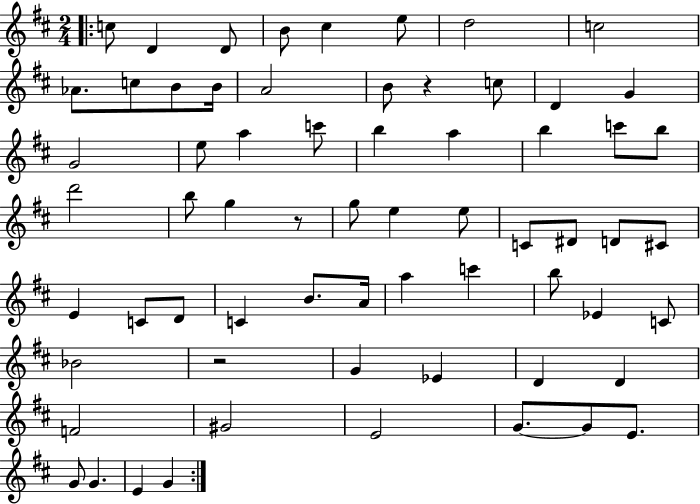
{
  \clef treble
  \numericTimeSignature
  \time 2/4
  \key d \major
  \repeat volta 2 { \bar ".|:" c''8 d'4 d'8 | b'8 cis''4 e''8 | d''2 | c''2 | \break aes'8. c''8 b'8 b'16 | a'2 | b'8 r4 c''8 | d'4 g'4 | \break g'2 | e''8 a''4 c'''8 | b''4 a''4 | b''4 c'''8 b''8 | \break d'''2 | b''8 g''4 r8 | g''8 e''4 e''8 | c'8 dis'8 d'8 cis'8 | \break e'4 c'8 d'8 | c'4 b'8. a'16 | a''4 c'''4 | b''8 ees'4 c'8 | \break bes'2 | r2 | g'4 ees'4 | d'4 d'4 | \break f'2 | gis'2 | e'2 | g'8.~ g'8 e'8. | \break g'8 g'4. | e'4 g'4 | }
}